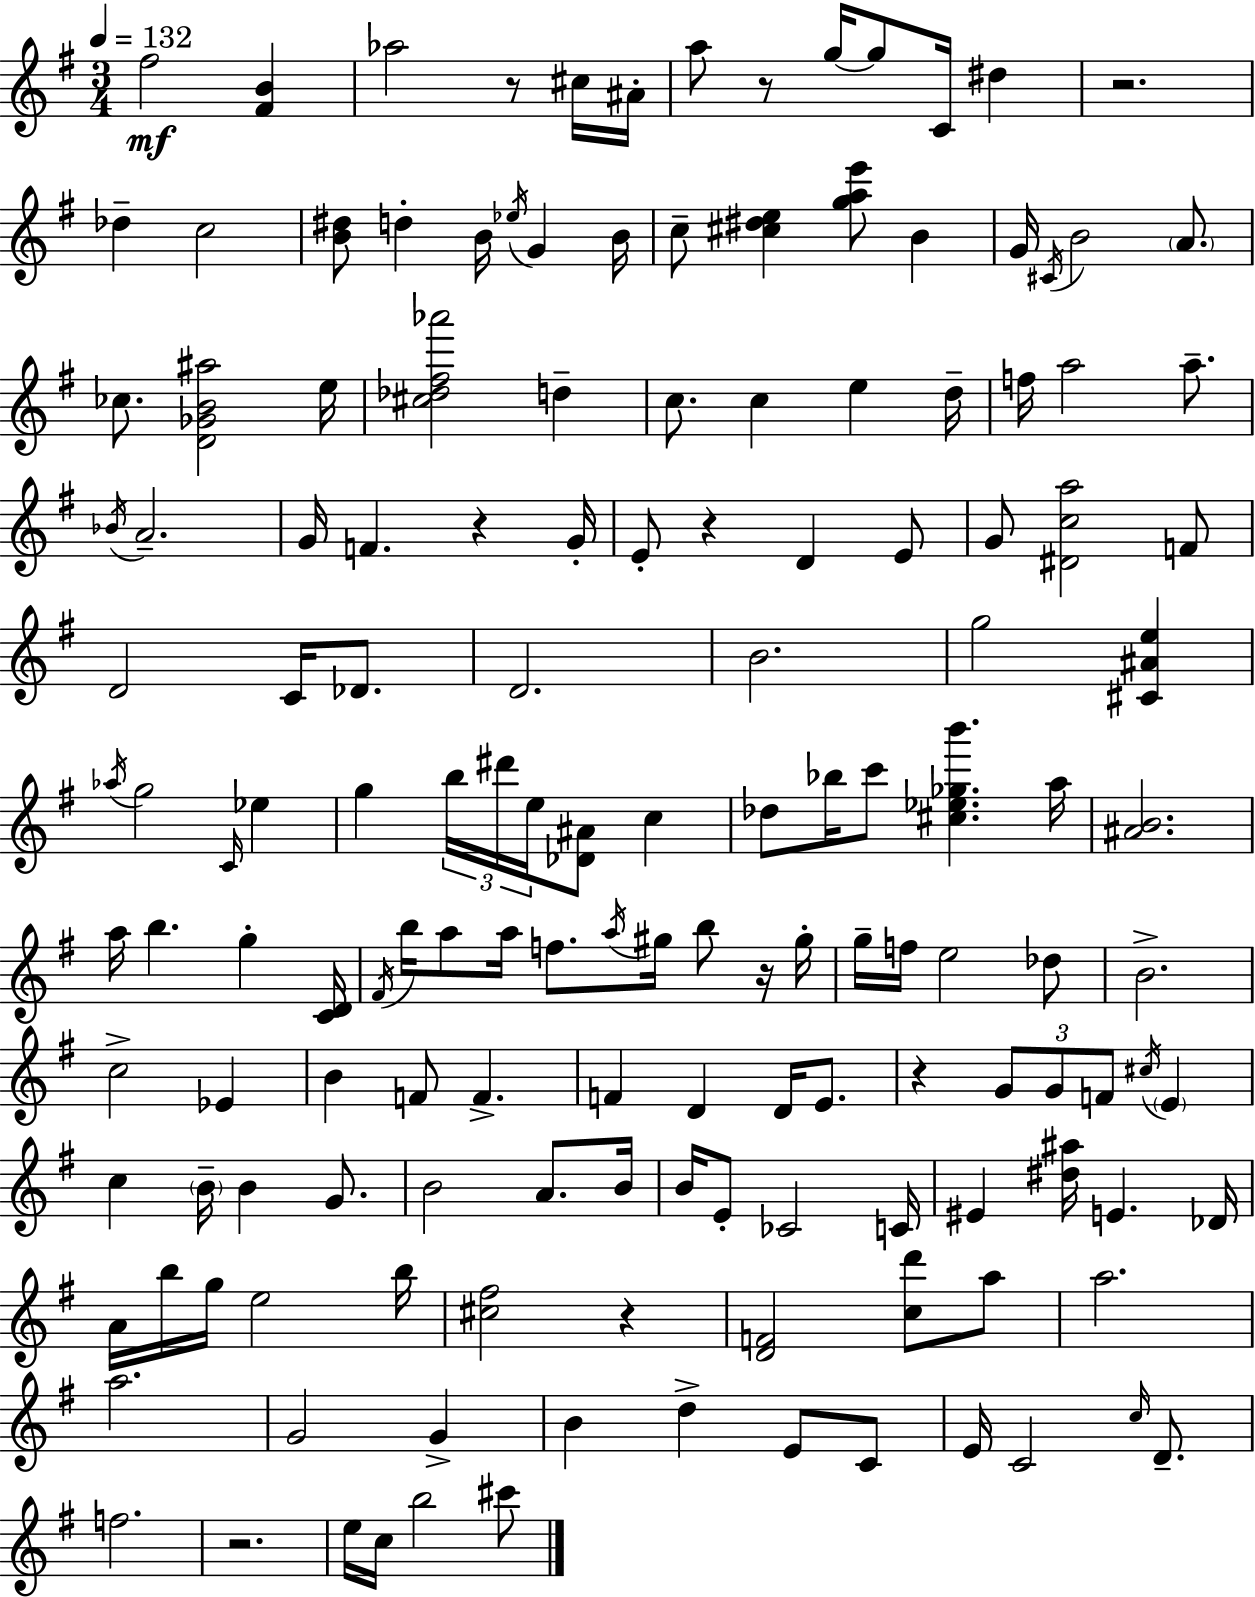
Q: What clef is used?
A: treble